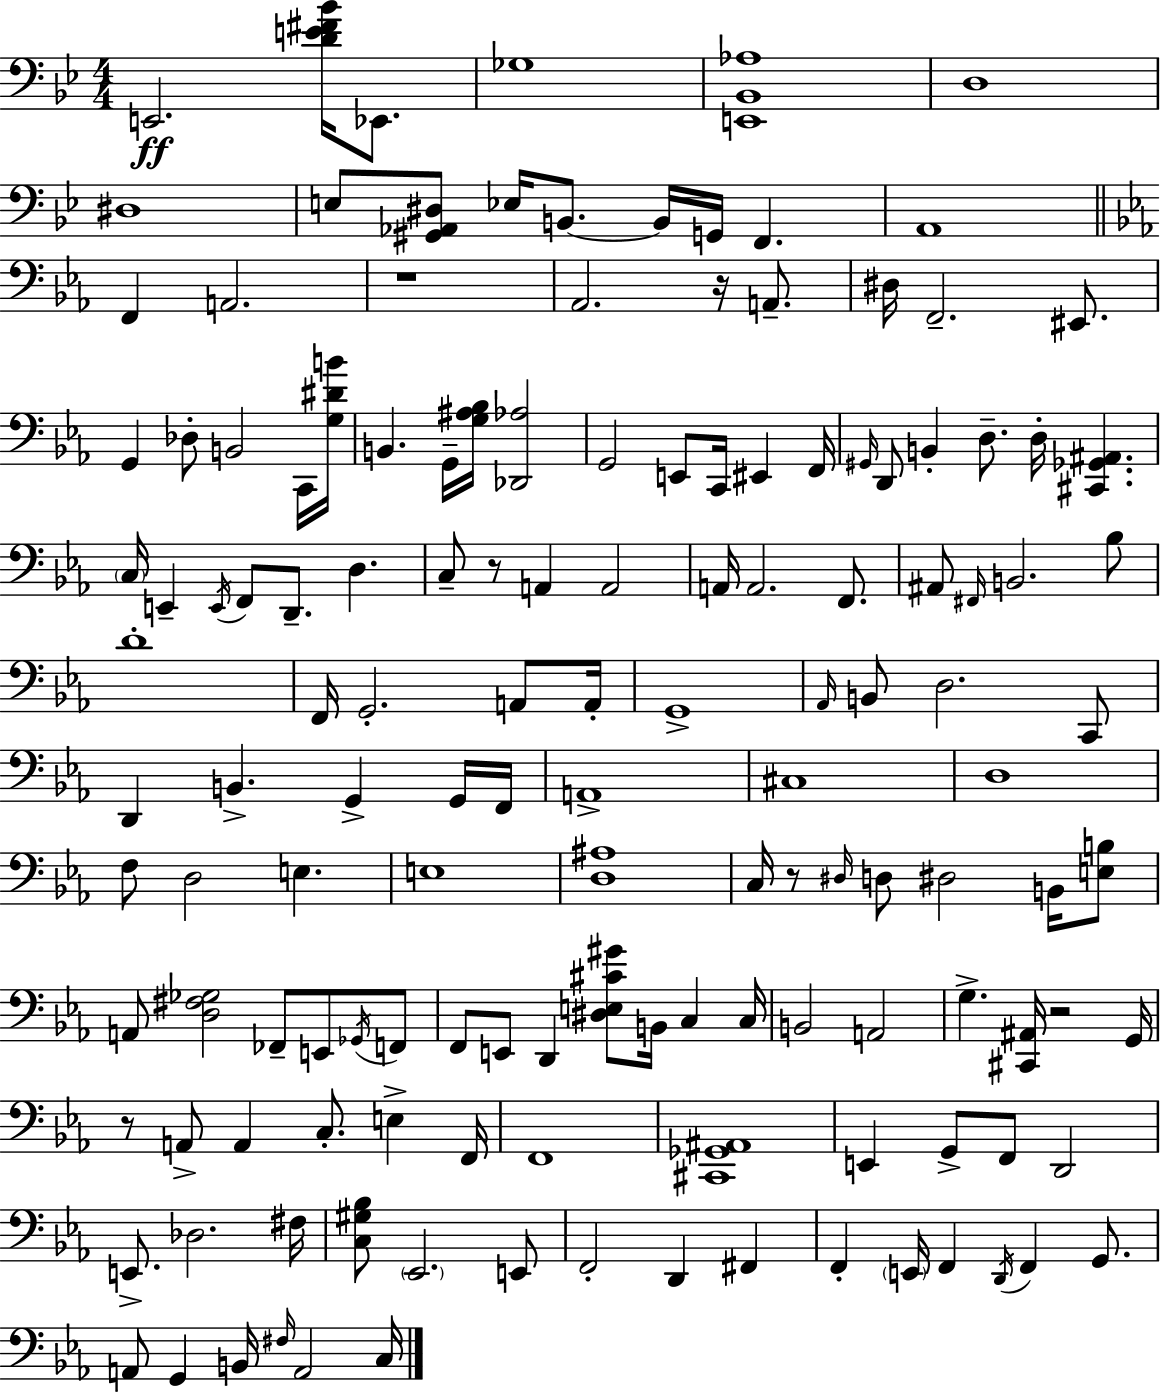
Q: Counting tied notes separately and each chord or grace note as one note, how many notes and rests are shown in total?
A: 143